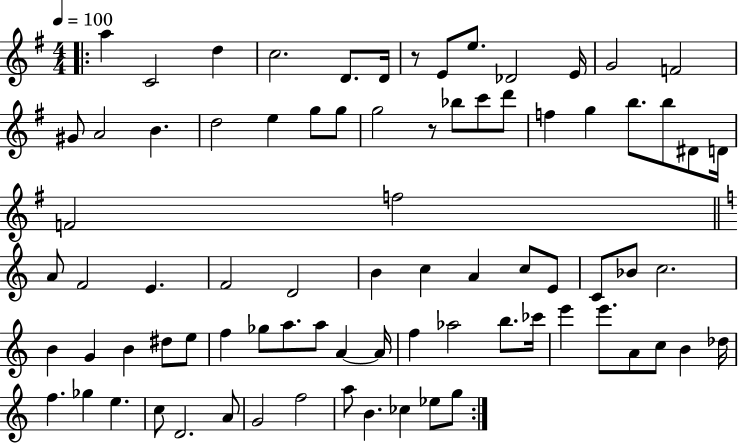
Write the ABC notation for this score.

X:1
T:
M:4/4
L:1/8
Q:1/4=100
K:G
|: a2 C4 d2 | c6 D3/2 D/2 | z E e3/2 _D4 E/2 | G4 =F4 |
^G A4 B3 | d4 e2 g g | g4 z _b c' d' | =f2 g2 b3/2 b ^D =D/2 |
=F4 =f4 ||
K:Am
A F4 E3 | F4 D4 | B2 c2 A2 c E | C _B c6 |
B2 G2 B2 ^d e | f2 _g a3/2 a A2- A/2 | f2 _a4 b3/2 _c'/2 | e'2 e'3/2 A c B2 _d/2 |
f3 _g2 e3 | c D6 A | G4 f4 | a B3 _c2 _e g :|